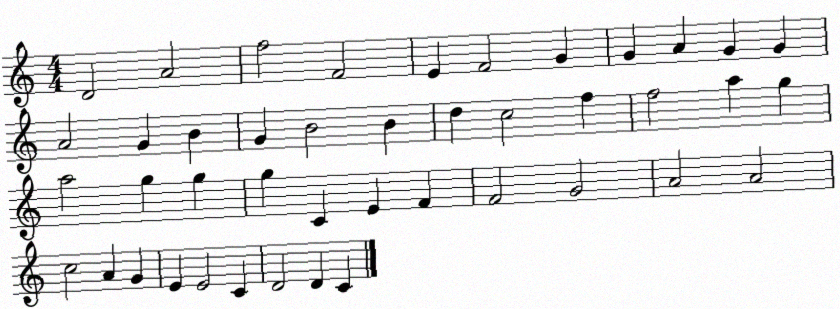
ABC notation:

X:1
T:
M:4/4
L:1/8
K:C
D4 A4 | f4 F4 | E2 F4 G2 | G2 A2 G2 G2 |
A4 G2 B2 | G2 B4 B2 | d2 c4 f2 | f4 a2 g2 |
a4 g2 g2 | g2 C2 E2 F2 | F4 G4 | A4 A4 |
c4 A2 G2 | E2 E4 C2 | D4 D2 C2 |]